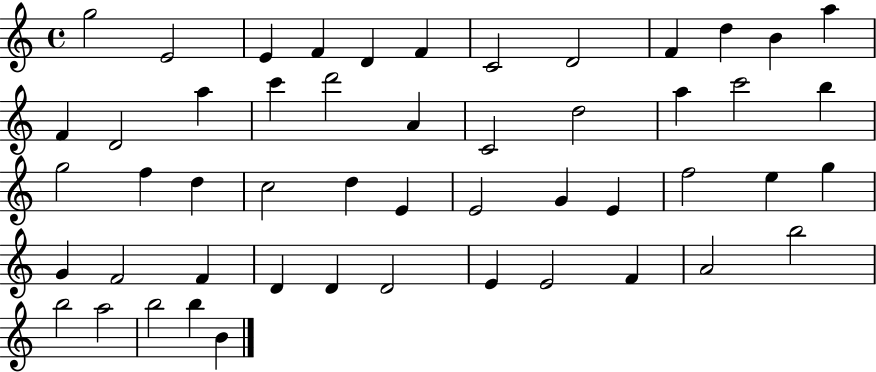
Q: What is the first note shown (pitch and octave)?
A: G5